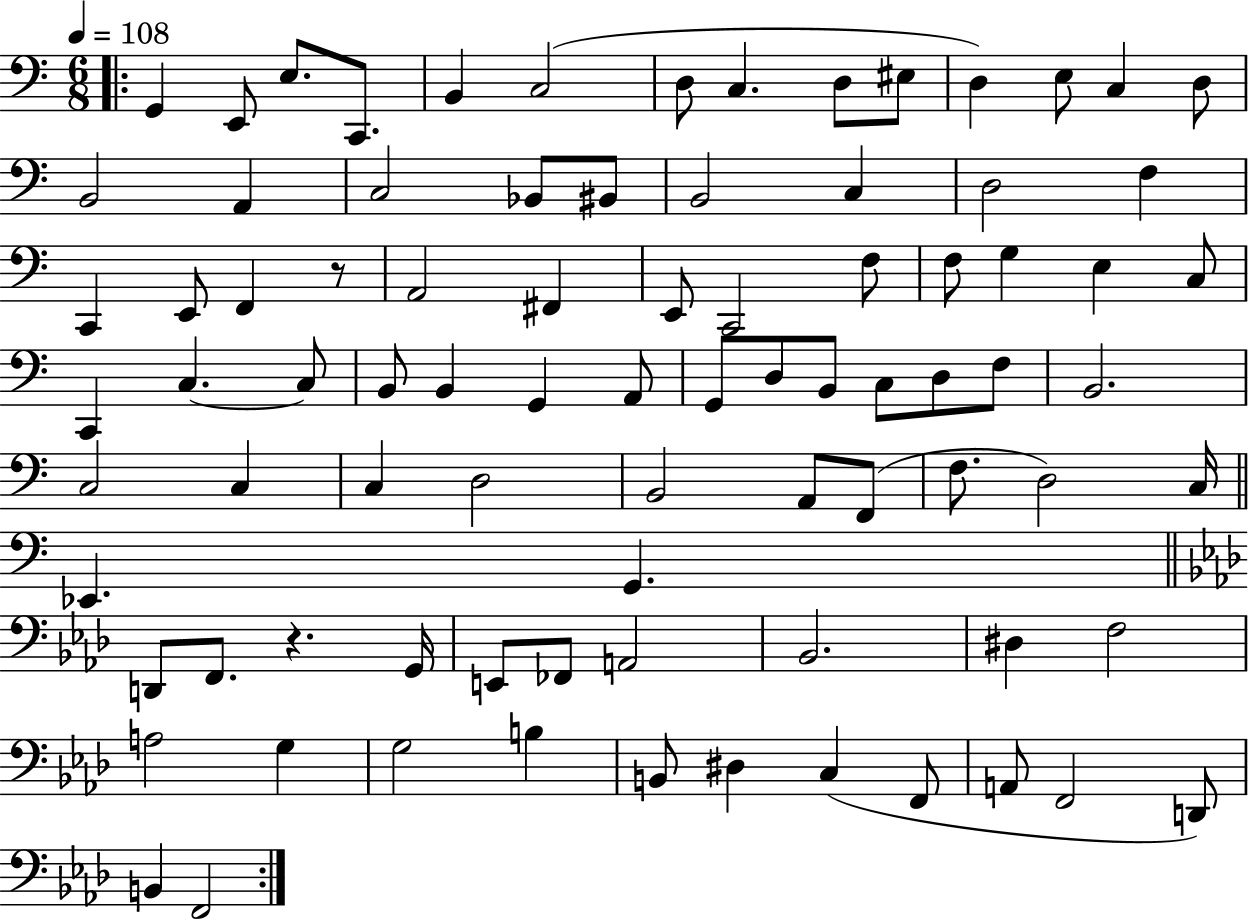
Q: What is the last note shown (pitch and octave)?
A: F2